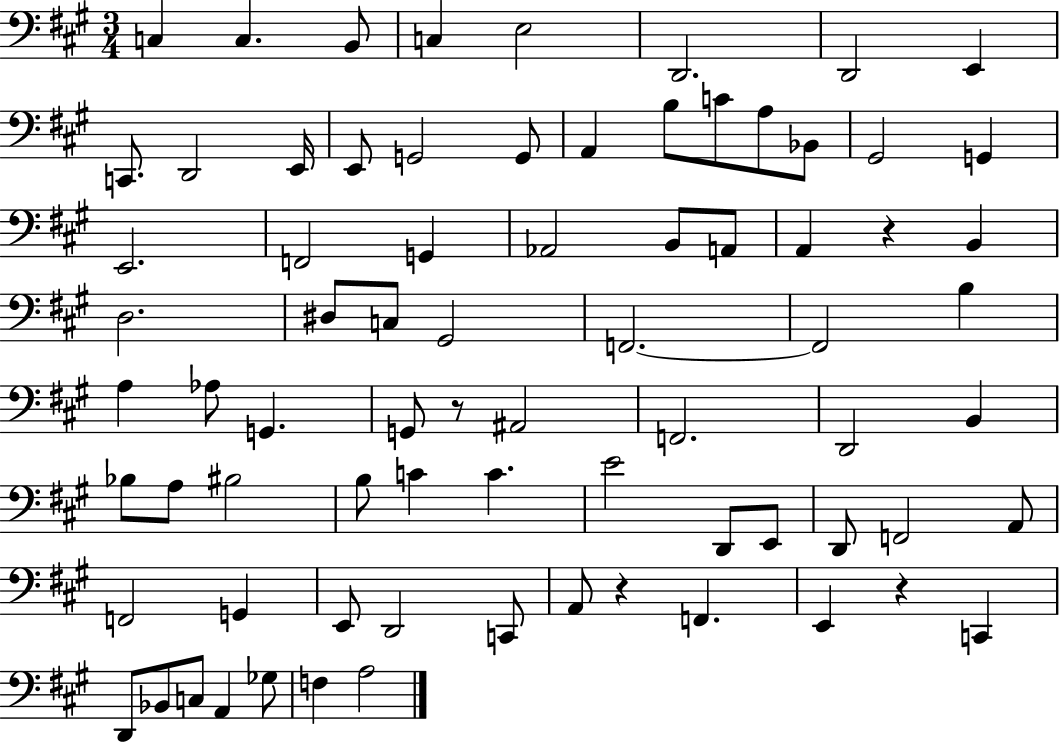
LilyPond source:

{
  \clef bass
  \numericTimeSignature
  \time 3/4
  \key a \major
  c4 c4. b,8 | c4 e2 | d,2. | d,2 e,4 | \break c,8. d,2 e,16 | e,8 g,2 g,8 | a,4 b8 c'8 a8 bes,8 | gis,2 g,4 | \break e,2. | f,2 g,4 | aes,2 b,8 a,8 | a,4 r4 b,4 | \break d2. | dis8 c8 gis,2 | f,2.~ | f,2 b4 | \break a4 aes8 g,4. | g,8 r8 ais,2 | f,2. | d,2 b,4 | \break bes8 a8 bis2 | b8 c'4 c'4. | e'2 d,8 e,8 | d,8 f,2 a,8 | \break f,2 g,4 | e,8 d,2 c,8 | a,8 r4 f,4. | e,4 r4 c,4 | \break d,8 bes,8 c8 a,4 ges8 | f4 a2 | \bar "|."
}